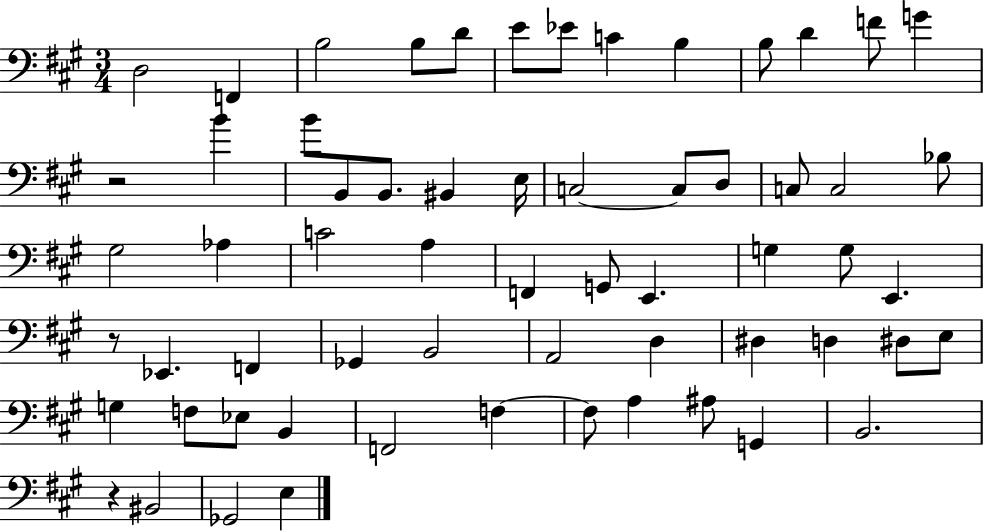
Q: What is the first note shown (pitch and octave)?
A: D3